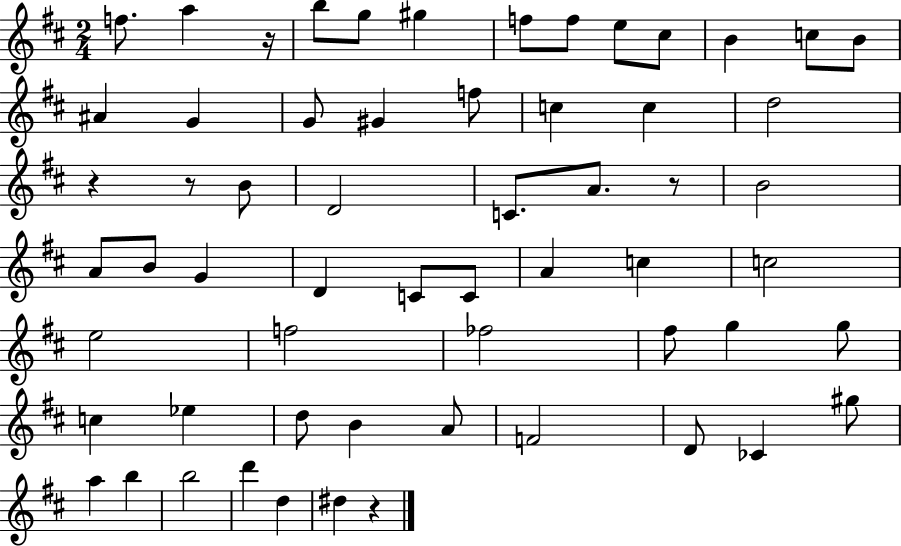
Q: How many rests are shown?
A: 5